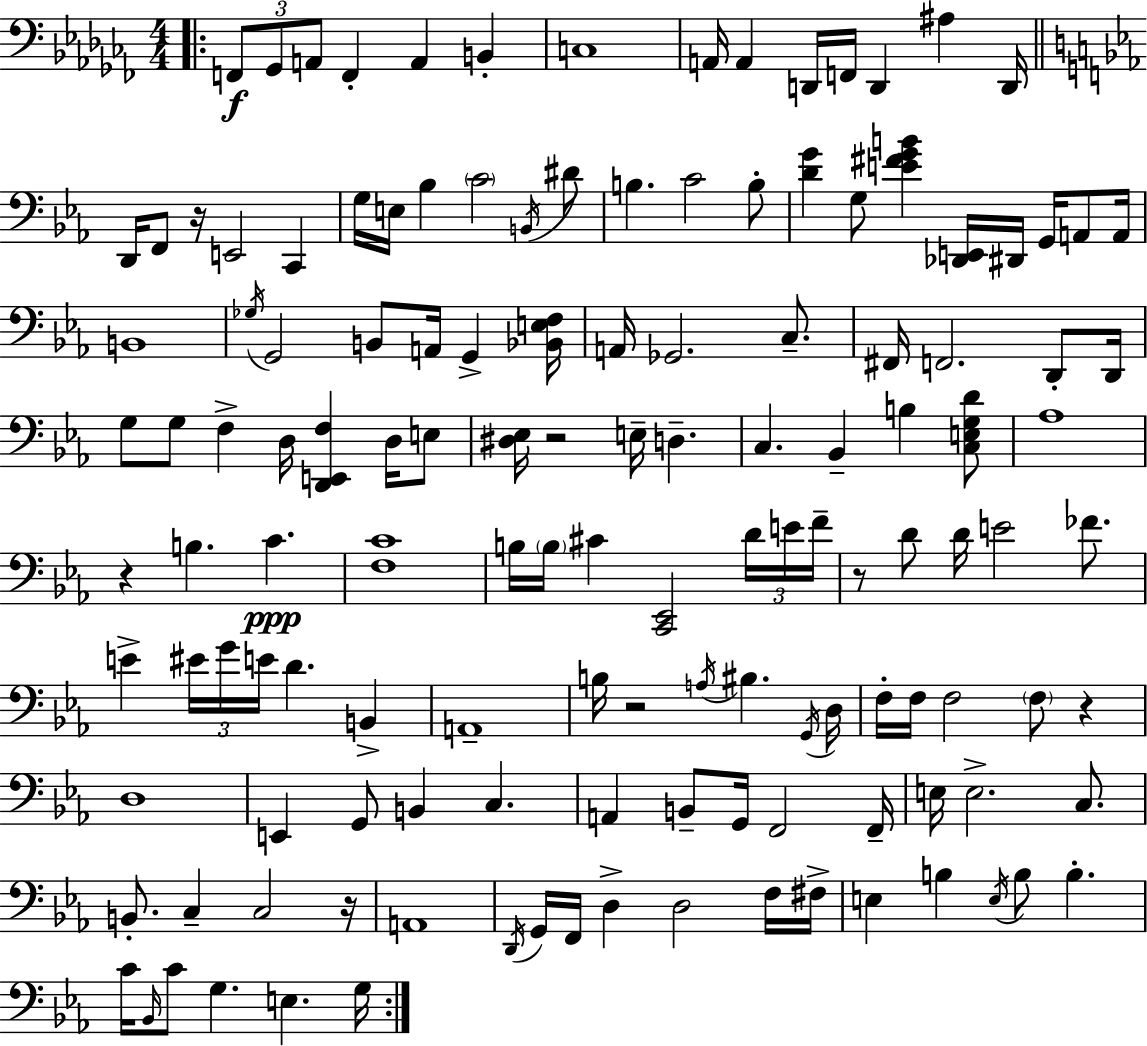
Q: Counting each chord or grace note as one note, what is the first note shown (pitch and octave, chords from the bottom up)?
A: F2